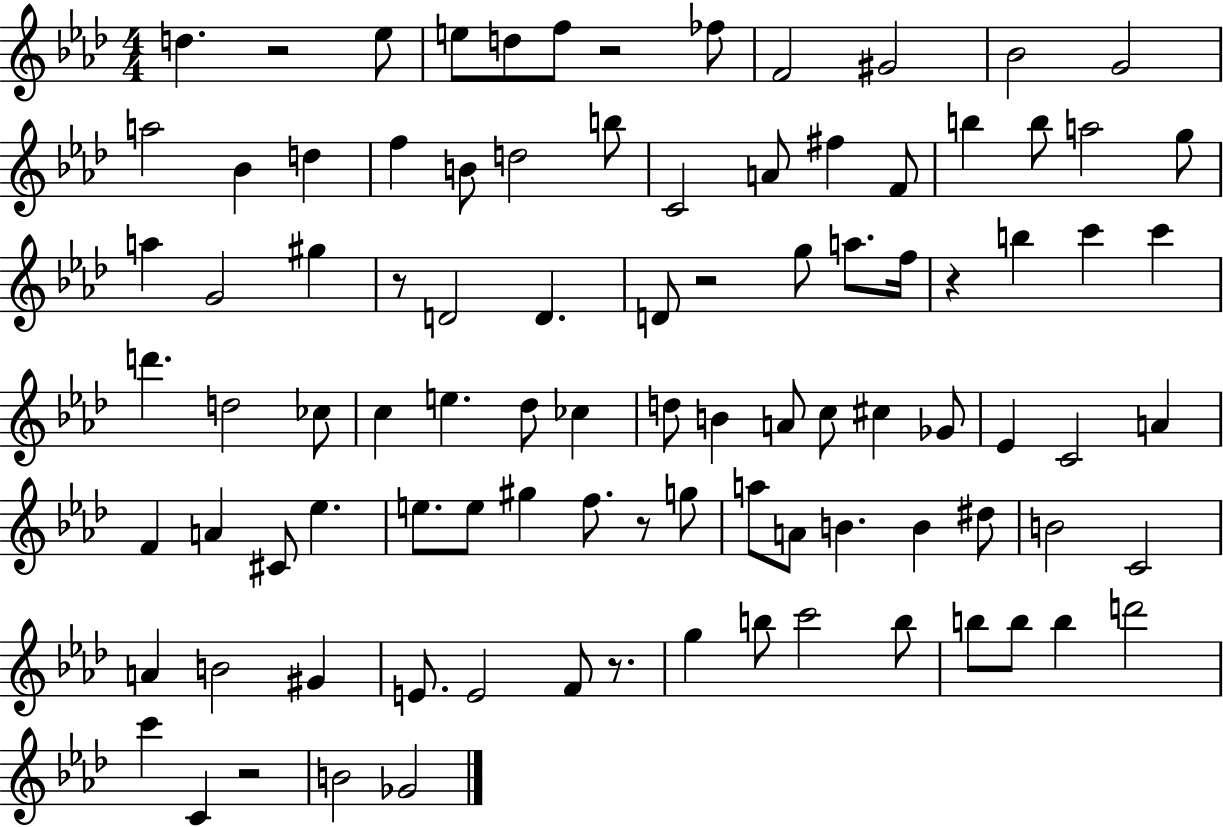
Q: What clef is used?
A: treble